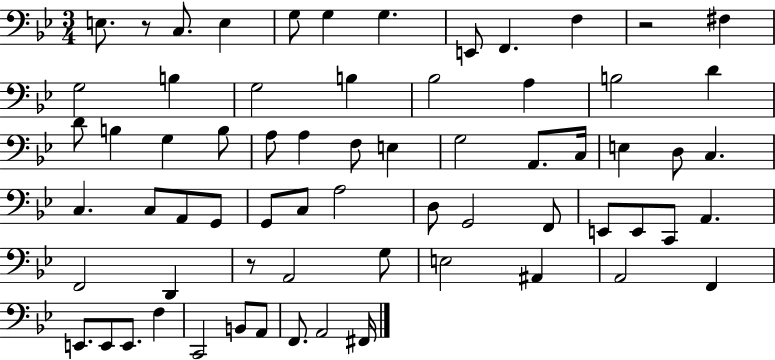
{
  \clef bass
  \numericTimeSignature
  \time 3/4
  \key bes \major
  e8. r8 c8. e4 | g8 g4 g4. | e,8 f,4. f4 | r2 fis4 | \break g2 b4 | g2 b4 | bes2 a4 | b2 d'4 | \break d'8 b4 g4 b8 | a8 a4 f8 e4 | g2 a,8. c16 | e4 d8 c4. | \break c4. c8 a,8 g,8 | g,8 c8 a2 | d8 g,2 f,8 | e,8 e,8 c,8 a,4. | \break f,2 d,4 | r8 a,2 g8 | e2 ais,4 | a,2 f,4 | \break e,8. e,8 e,8. f4 | c,2 b,8 a,8 | f,8. a,2 fis,16 | \bar "|."
}